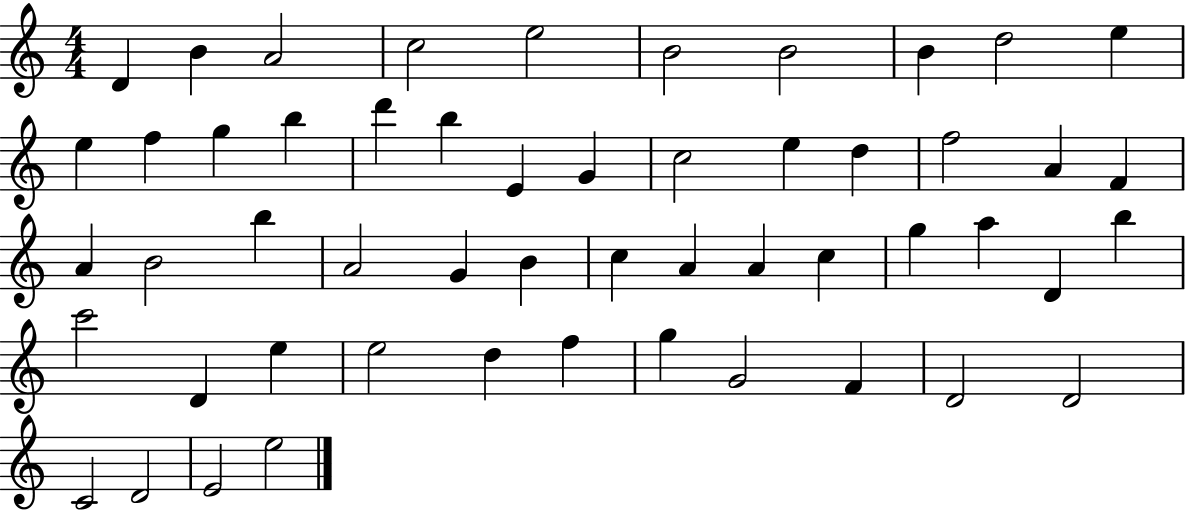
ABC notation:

X:1
T:
M:4/4
L:1/8
K:C
D2 B2 A4 | c4 e4 | B4 B4 | B2 d4 e2 |
e2 f2 g2 b2 | d'2 b2 E2 G2 | c4 e2 d2 | f4 A2 F2 |
A2 B4 b2 | A4 G2 B2 | c2 A2 A2 c2 | g2 a2 D2 b2 |
c'4 D2 e2 | e4 d2 f2 | g2 G4 F2 | D4 D4 |
C4 D4 | E4 e4 |]